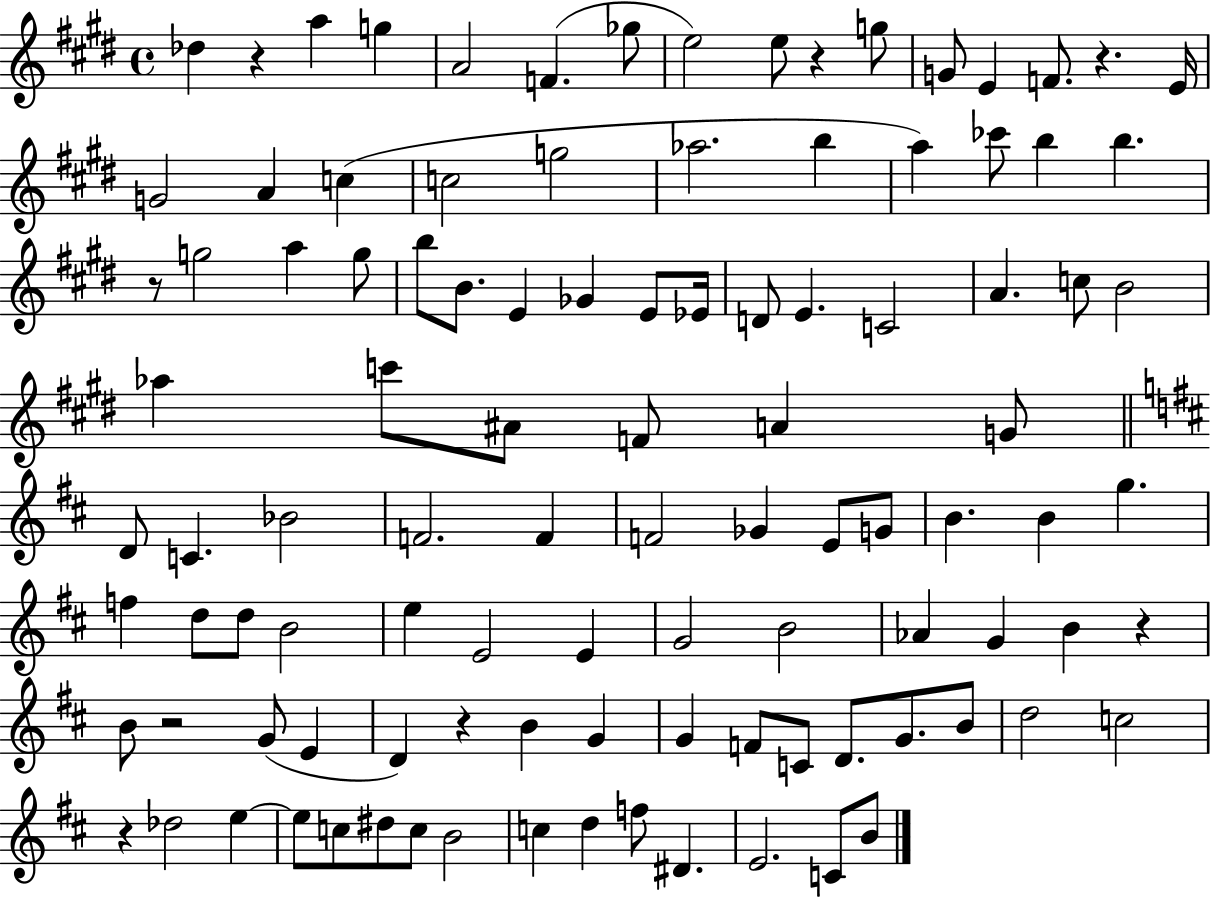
X:1
T:
M:C
L:1/8
K:E
_d2 z2 a2 =g2 | A4 (=F3 _g | e4) e z2 =g | =G E2 =F3/2 z3 E/2 |
=G4 A2 (=c2 | =c4 =g4 | _a6 b2 | a2) _c' b2 b3 |
z =g4 a2 =g | b B3/2 E2 _G2 E _E/2 | =D E3 =C4 | A3 =c B4 |
_a2 =c' ^A =F =A2 =G ||
K:D
D =C3 _B4 | =F6 =F2 | =F4 _G2 E =G | B3 B2 g3 |
=f2 d d B4 | e2 E4 E2 | G4 B4 | _A2 G2 B2 z2 |
B z4 (G E2 | D2) z2 B2 G2 | G2 =F =C D3/2 G3/2 B | d4 =c4 |
z2 _d4 e2- | e =c ^d =c B4 | =c2 d2 =f ^D3 | E6 =C B |]